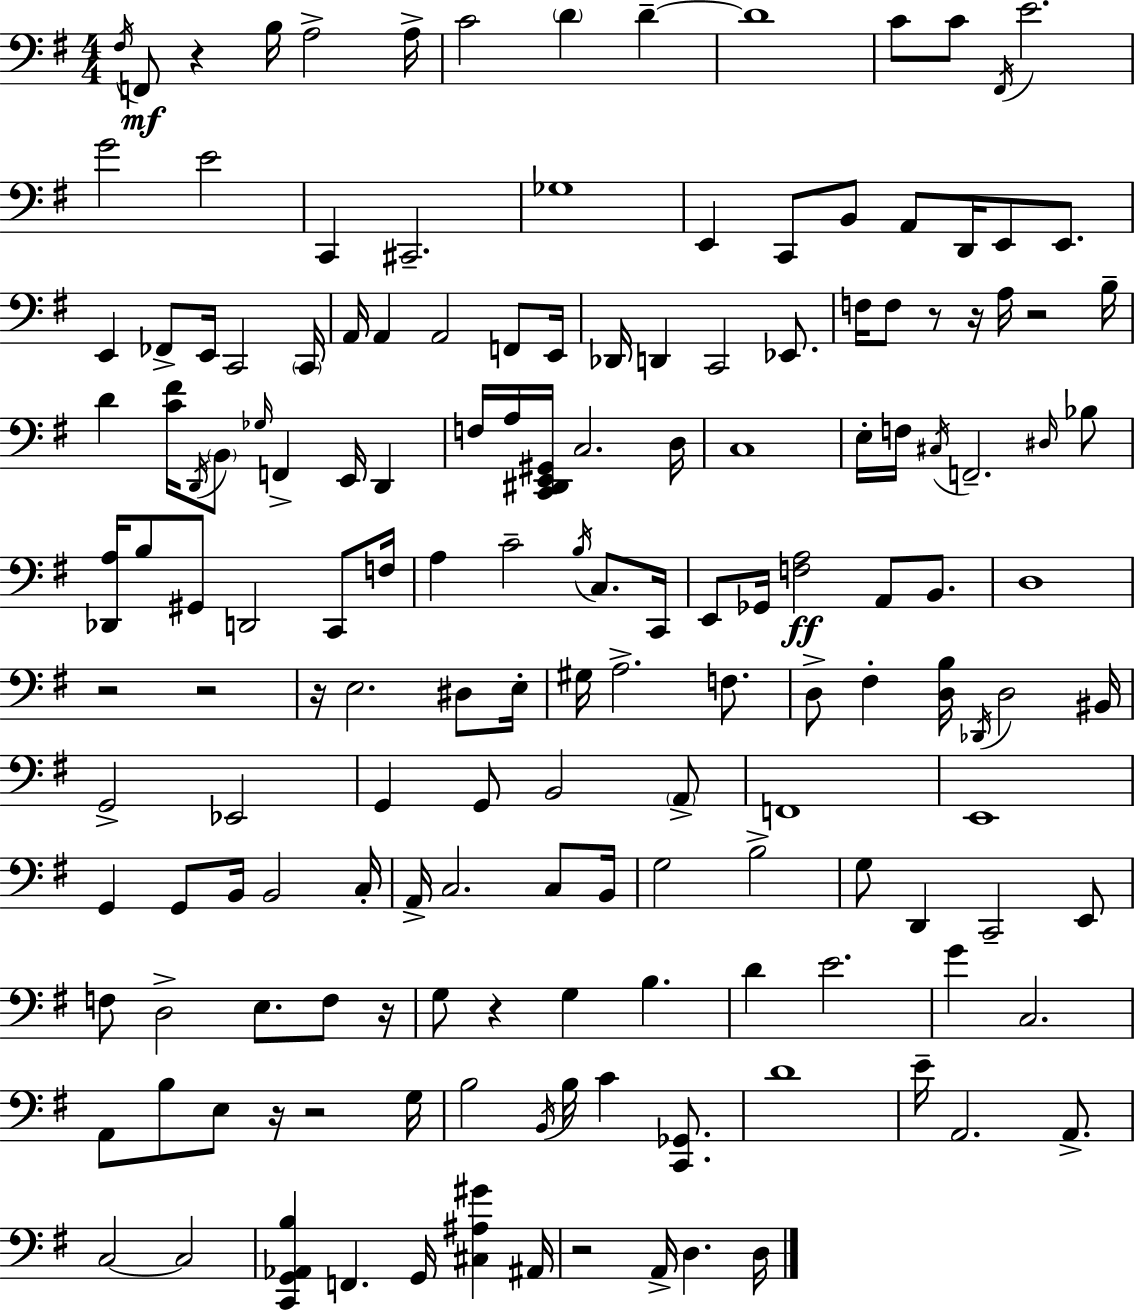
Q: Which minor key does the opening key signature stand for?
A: E minor